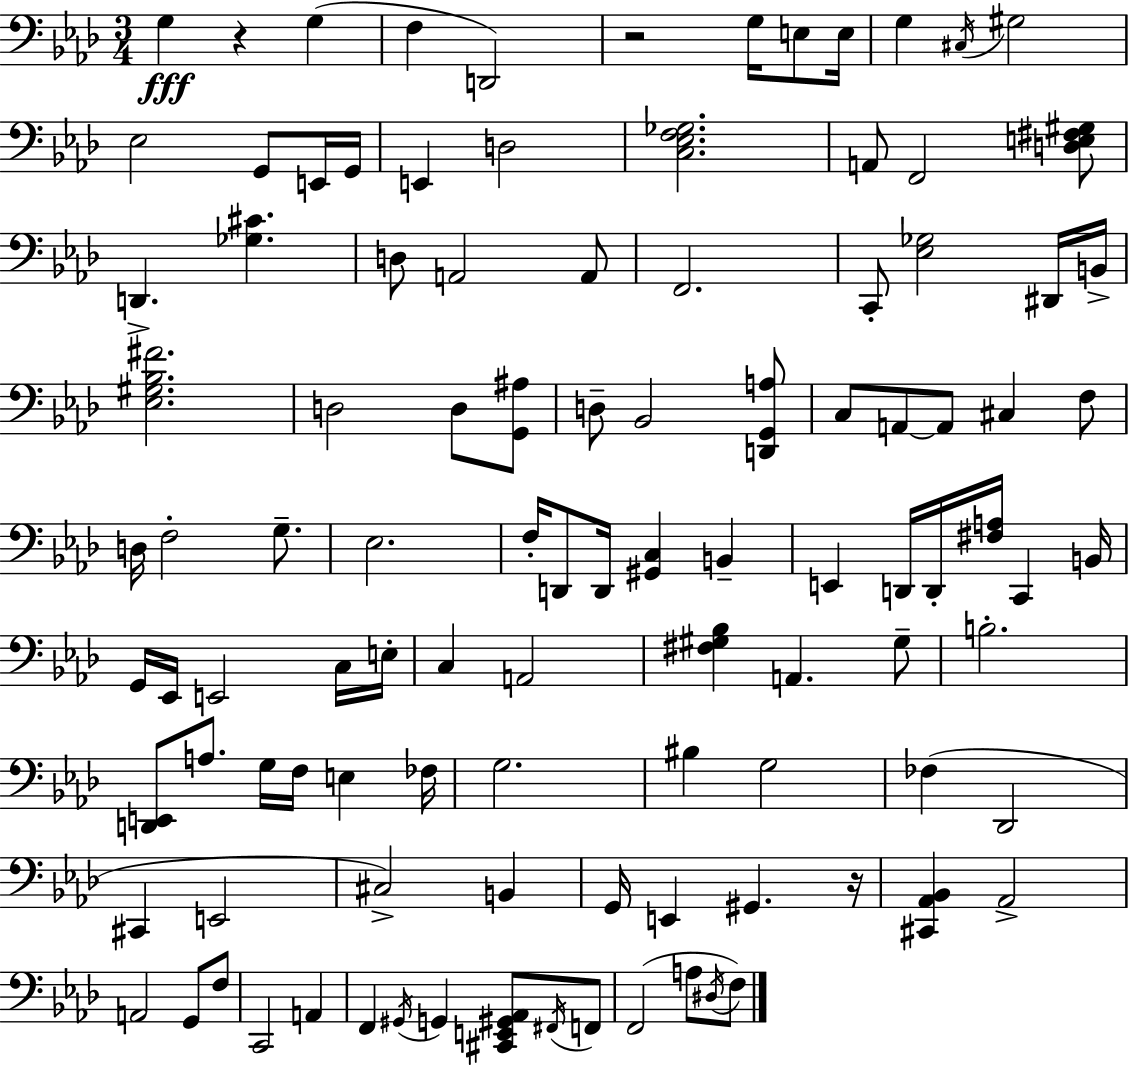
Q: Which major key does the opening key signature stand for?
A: Ab major